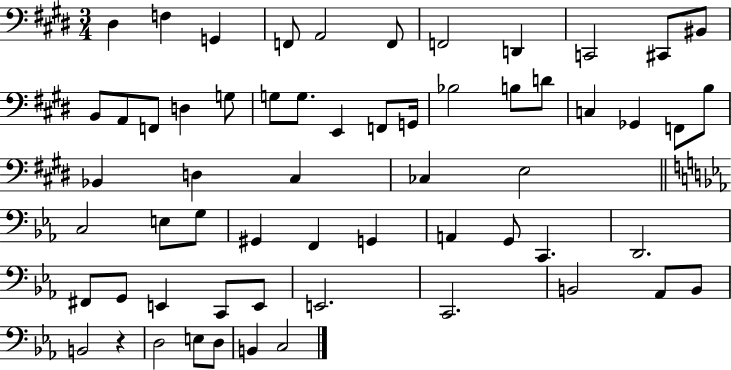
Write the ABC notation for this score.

X:1
T:
M:3/4
L:1/8
K:E clef=bass
D,2 =F,2 =G,,2 | =F,, A,,4 =F,, | =F,,4 =D,,2 | =C,,4 ^C,, ^B,, |
B,, A,, =F,, =D,2 =G, | =G, =G,3/2 E,,2 =F,, =G,,/2 | _B,4 =B, =D | =C,2 _G,,2 =F,, B, |
_B,,2 =D,2 C,2 | _C,2 E,4 ||
K:Cm clef=bass
C,4 =E, G, | ^G,,2 F,,2 =G,,2 | =A,,2 G,, C,,3 | D,,6 |
^F,, G,, =E,,2 C,, =E,, | =E,,6 | C,,6 | =B,,4 A,, =B,, |
=B,,4 z2 | D,4 =E, D, | =B,,2 C,4 |]